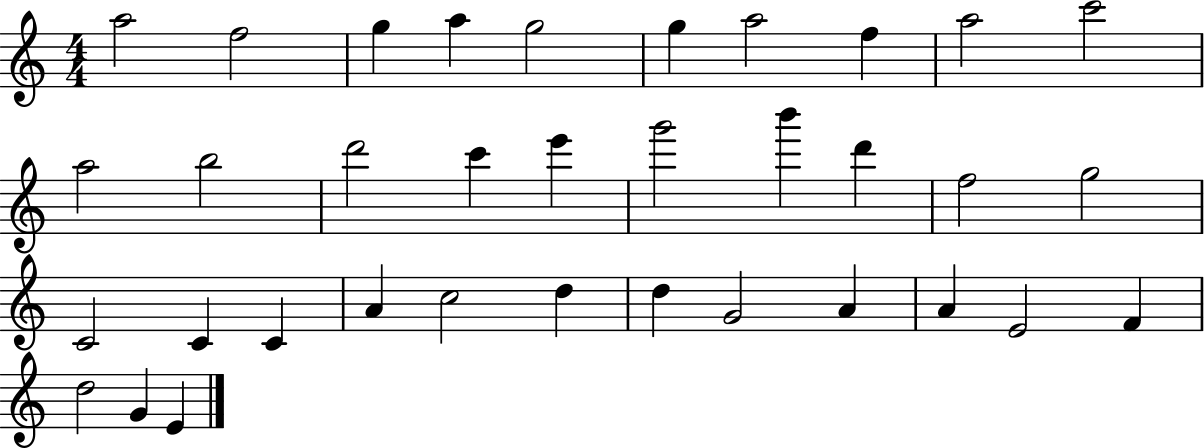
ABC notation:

X:1
T:
M:4/4
L:1/8
K:C
a4 f4 | g2 a2 g4 | g2 a4 f2 | a4 c'4 |
a4 b4 | d'4 c'2 e'2 | g'4 b'2 d'2 | f4 g4 |
C4 C2 C2 | A2 c4 d2 | d2 G4 A2 | A2 E4 F2 |
d4 G2 E2 |]